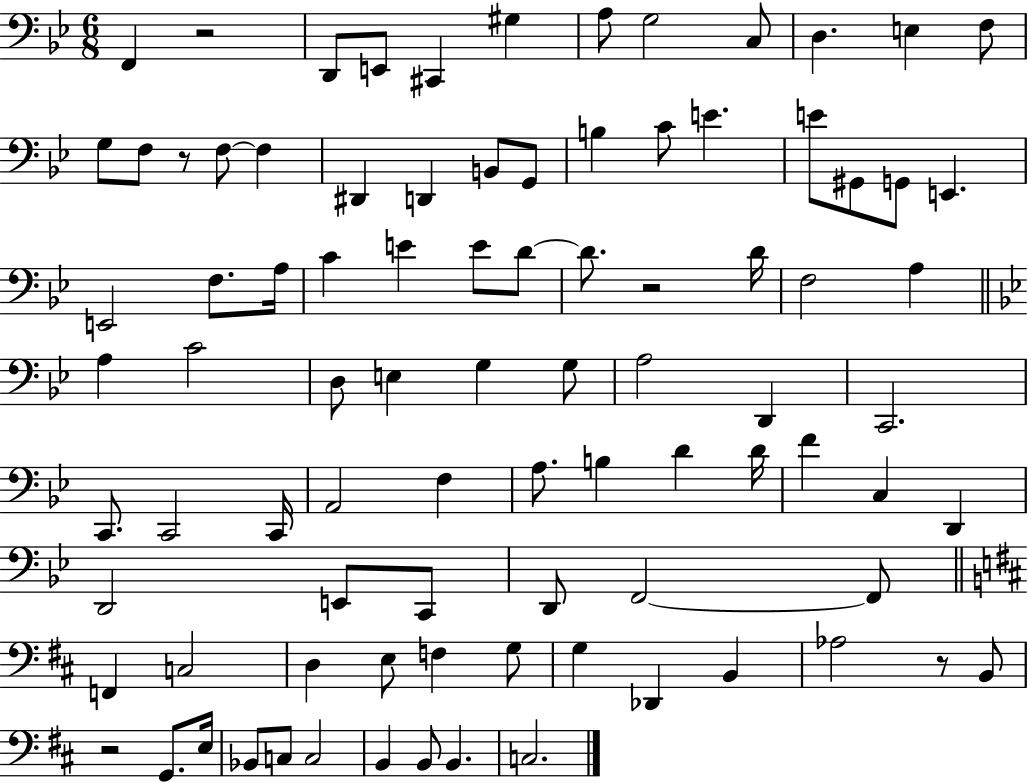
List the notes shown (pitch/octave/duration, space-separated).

F2/q R/h D2/e E2/e C#2/q G#3/q A3/e G3/h C3/e D3/q. E3/q F3/e G3/e F3/e R/e F3/e F3/q D#2/q D2/q B2/e G2/e B3/q C4/e E4/q. E4/e G#2/e G2/e E2/q. E2/h F3/e. A3/s C4/q E4/q E4/e D4/e D4/e. R/h D4/s F3/h A3/q A3/q C4/h D3/e E3/q G3/q G3/e A3/h D2/q C2/h. C2/e. C2/h C2/s A2/h F3/q A3/e. B3/q D4/q D4/s F4/q C3/q D2/q D2/h E2/e C2/e D2/e F2/h F2/e F2/q C3/h D3/q E3/e F3/q G3/e G3/q Db2/q B2/q Ab3/h R/e B2/e R/h G2/e. E3/s Bb2/e C3/e C3/h B2/q B2/e B2/q. C3/h.